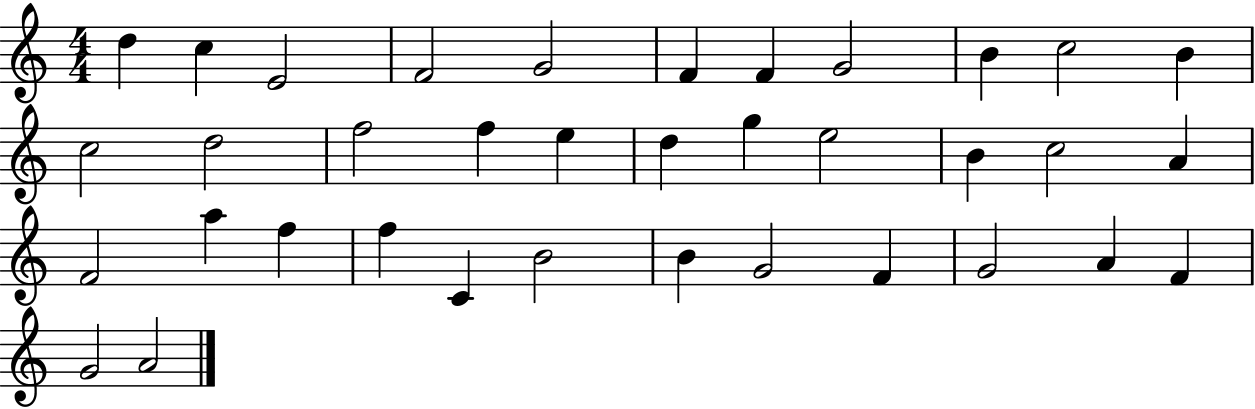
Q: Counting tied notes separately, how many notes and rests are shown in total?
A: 36